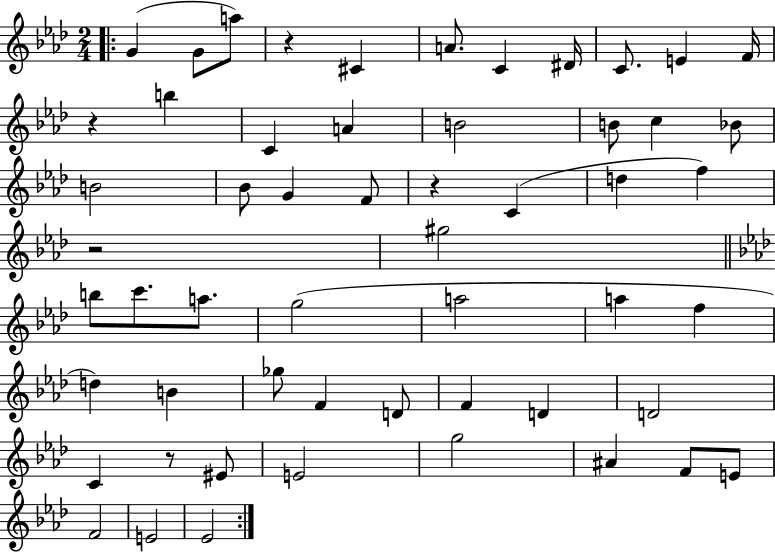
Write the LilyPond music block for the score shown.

{
  \clef treble
  \numericTimeSignature
  \time 2/4
  \key aes \major
  \repeat volta 2 { \bar ".|:" g'4( g'8 a''8) | r4 cis'4 | a'8. c'4 dis'16 | c'8. e'4 f'16 | \break r4 b''4 | c'4 a'4 | b'2 | b'8 c''4 bes'8 | \break b'2 | bes'8 g'4 f'8 | r4 c'4( | d''4 f''4) | \break r2 | gis''2 | \bar "||" \break \key aes \major b''8 c'''8. a''8. | g''2( | a''2 | a''4 f''4 | \break d''4) b'4 | ges''8 f'4 d'8 | f'4 d'4 | d'2 | \break c'4 r8 eis'8 | e'2 | g''2 | ais'4 f'8 e'8 | \break f'2 | e'2 | ees'2 | }
}